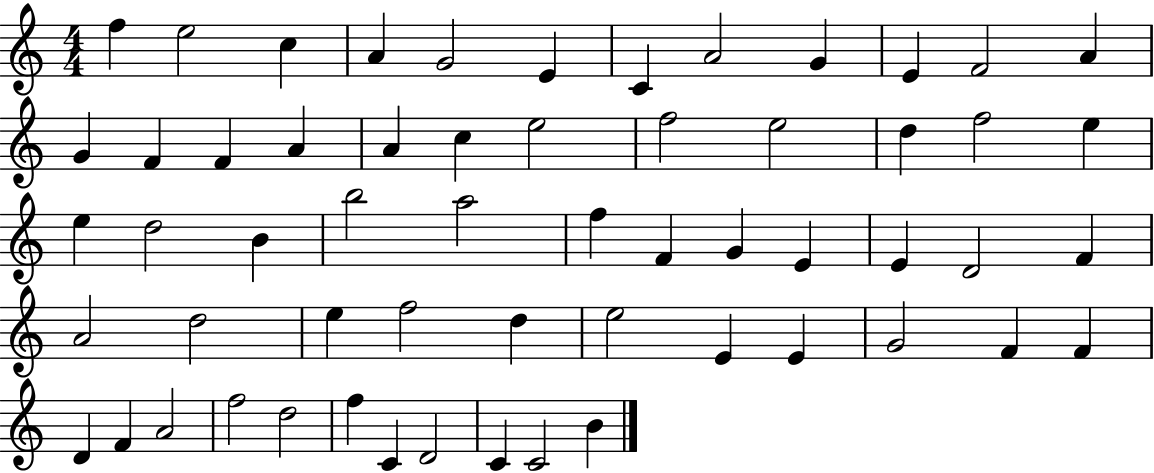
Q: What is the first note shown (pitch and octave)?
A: F5